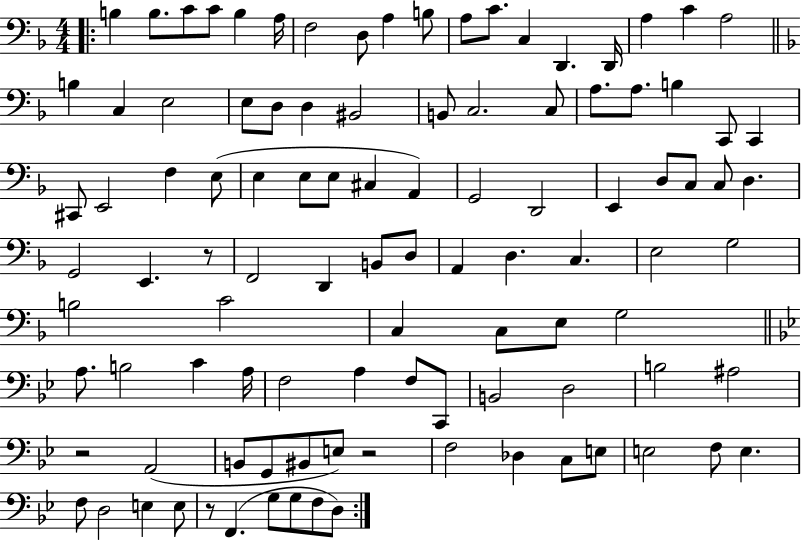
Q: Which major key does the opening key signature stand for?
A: F major